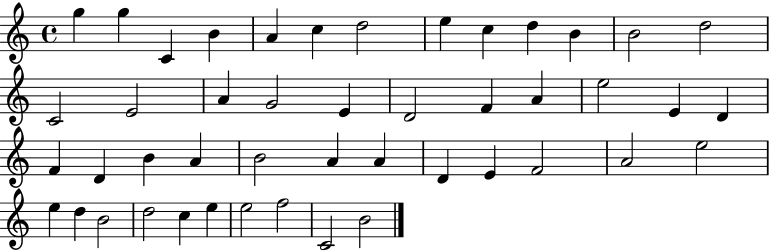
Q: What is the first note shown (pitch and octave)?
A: G5